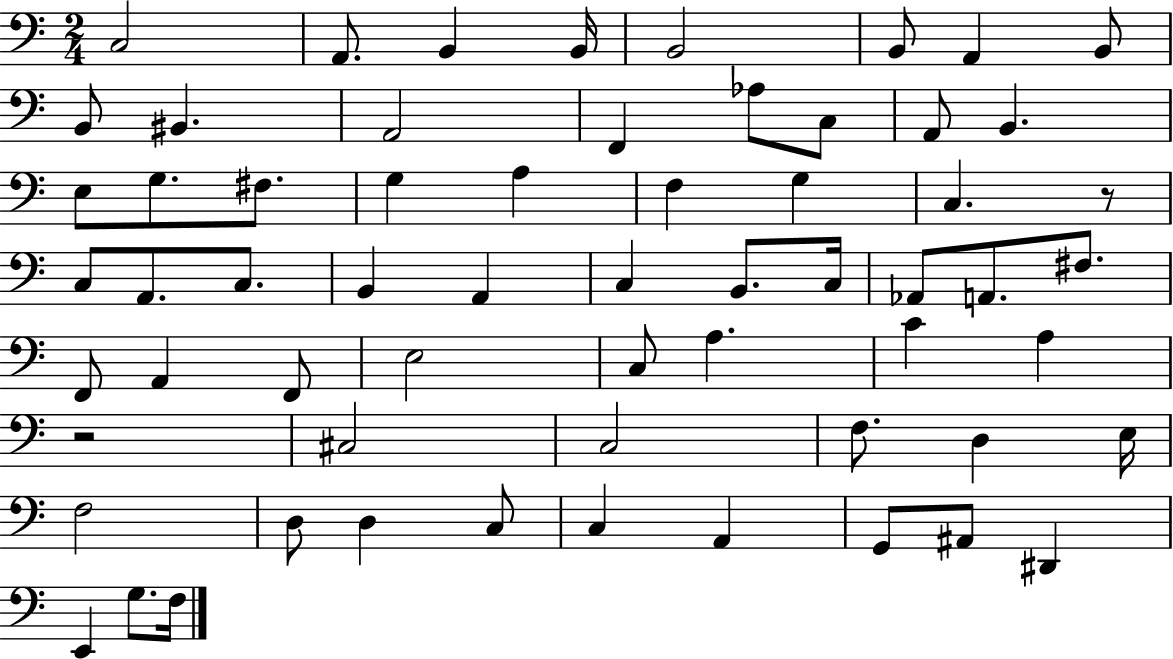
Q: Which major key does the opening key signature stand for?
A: C major